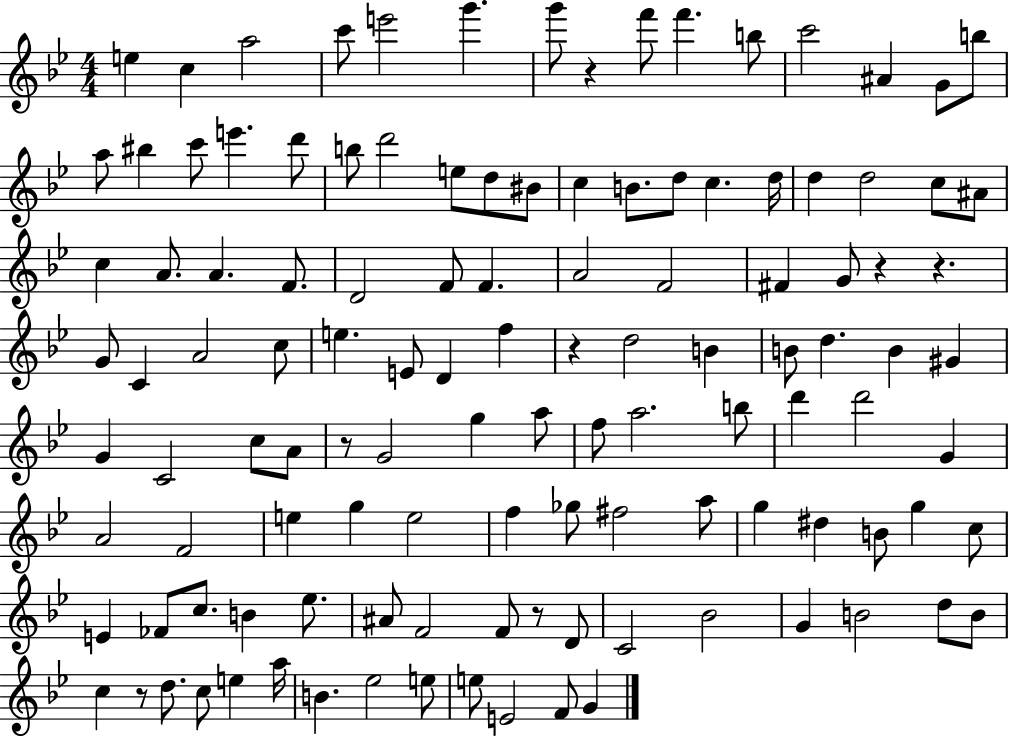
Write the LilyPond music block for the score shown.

{
  \clef treble
  \numericTimeSignature
  \time 4/4
  \key bes \major
  e''4 c''4 a''2 | c'''8 e'''2 g'''4. | g'''8 r4 f'''8 f'''4. b''8 | c'''2 ais'4 g'8 b''8 | \break a''8 bis''4 c'''8 e'''4. d'''8 | b''8 d'''2 e''8 d''8 bis'8 | c''4 b'8. d''8 c''4. d''16 | d''4 d''2 c''8 ais'8 | \break c''4 a'8. a'4. f'8. | d'2 f'8 f'4. | a'2 f'2 | fis'4 g'8 r4 r4. | \break g'8 c'4 a'2 c''8 | e''4. e'8 d'4 f''4 | r4 d''2 b'4 | b'8 d''4. b'4 gis'4 | \break g'4 c'2 c''8 a'8 | r8 g'2 g''4 a''8 | f''8 a''2. b''8 | d'''4 d'''2 g'4 | \break a'2 f'2 | e''4 g''4 e''2 | f''4 ges''8 fis''2 a''8 | g''4 dis''4 b'8 g''4 c''8 | \break e'4 fes'8 c''8. b'4 ees''8. | ais'8 f'2 f'8 r8 d'8 | c'2 bes'2 | g'4 b'2 d''8 b'8 | \break c''4 r8 d''8. c''8 e''4 a''16 | b'4. ees''2 e''8 | e''8 e'2 f'8 g'4 | \bar "|."
}